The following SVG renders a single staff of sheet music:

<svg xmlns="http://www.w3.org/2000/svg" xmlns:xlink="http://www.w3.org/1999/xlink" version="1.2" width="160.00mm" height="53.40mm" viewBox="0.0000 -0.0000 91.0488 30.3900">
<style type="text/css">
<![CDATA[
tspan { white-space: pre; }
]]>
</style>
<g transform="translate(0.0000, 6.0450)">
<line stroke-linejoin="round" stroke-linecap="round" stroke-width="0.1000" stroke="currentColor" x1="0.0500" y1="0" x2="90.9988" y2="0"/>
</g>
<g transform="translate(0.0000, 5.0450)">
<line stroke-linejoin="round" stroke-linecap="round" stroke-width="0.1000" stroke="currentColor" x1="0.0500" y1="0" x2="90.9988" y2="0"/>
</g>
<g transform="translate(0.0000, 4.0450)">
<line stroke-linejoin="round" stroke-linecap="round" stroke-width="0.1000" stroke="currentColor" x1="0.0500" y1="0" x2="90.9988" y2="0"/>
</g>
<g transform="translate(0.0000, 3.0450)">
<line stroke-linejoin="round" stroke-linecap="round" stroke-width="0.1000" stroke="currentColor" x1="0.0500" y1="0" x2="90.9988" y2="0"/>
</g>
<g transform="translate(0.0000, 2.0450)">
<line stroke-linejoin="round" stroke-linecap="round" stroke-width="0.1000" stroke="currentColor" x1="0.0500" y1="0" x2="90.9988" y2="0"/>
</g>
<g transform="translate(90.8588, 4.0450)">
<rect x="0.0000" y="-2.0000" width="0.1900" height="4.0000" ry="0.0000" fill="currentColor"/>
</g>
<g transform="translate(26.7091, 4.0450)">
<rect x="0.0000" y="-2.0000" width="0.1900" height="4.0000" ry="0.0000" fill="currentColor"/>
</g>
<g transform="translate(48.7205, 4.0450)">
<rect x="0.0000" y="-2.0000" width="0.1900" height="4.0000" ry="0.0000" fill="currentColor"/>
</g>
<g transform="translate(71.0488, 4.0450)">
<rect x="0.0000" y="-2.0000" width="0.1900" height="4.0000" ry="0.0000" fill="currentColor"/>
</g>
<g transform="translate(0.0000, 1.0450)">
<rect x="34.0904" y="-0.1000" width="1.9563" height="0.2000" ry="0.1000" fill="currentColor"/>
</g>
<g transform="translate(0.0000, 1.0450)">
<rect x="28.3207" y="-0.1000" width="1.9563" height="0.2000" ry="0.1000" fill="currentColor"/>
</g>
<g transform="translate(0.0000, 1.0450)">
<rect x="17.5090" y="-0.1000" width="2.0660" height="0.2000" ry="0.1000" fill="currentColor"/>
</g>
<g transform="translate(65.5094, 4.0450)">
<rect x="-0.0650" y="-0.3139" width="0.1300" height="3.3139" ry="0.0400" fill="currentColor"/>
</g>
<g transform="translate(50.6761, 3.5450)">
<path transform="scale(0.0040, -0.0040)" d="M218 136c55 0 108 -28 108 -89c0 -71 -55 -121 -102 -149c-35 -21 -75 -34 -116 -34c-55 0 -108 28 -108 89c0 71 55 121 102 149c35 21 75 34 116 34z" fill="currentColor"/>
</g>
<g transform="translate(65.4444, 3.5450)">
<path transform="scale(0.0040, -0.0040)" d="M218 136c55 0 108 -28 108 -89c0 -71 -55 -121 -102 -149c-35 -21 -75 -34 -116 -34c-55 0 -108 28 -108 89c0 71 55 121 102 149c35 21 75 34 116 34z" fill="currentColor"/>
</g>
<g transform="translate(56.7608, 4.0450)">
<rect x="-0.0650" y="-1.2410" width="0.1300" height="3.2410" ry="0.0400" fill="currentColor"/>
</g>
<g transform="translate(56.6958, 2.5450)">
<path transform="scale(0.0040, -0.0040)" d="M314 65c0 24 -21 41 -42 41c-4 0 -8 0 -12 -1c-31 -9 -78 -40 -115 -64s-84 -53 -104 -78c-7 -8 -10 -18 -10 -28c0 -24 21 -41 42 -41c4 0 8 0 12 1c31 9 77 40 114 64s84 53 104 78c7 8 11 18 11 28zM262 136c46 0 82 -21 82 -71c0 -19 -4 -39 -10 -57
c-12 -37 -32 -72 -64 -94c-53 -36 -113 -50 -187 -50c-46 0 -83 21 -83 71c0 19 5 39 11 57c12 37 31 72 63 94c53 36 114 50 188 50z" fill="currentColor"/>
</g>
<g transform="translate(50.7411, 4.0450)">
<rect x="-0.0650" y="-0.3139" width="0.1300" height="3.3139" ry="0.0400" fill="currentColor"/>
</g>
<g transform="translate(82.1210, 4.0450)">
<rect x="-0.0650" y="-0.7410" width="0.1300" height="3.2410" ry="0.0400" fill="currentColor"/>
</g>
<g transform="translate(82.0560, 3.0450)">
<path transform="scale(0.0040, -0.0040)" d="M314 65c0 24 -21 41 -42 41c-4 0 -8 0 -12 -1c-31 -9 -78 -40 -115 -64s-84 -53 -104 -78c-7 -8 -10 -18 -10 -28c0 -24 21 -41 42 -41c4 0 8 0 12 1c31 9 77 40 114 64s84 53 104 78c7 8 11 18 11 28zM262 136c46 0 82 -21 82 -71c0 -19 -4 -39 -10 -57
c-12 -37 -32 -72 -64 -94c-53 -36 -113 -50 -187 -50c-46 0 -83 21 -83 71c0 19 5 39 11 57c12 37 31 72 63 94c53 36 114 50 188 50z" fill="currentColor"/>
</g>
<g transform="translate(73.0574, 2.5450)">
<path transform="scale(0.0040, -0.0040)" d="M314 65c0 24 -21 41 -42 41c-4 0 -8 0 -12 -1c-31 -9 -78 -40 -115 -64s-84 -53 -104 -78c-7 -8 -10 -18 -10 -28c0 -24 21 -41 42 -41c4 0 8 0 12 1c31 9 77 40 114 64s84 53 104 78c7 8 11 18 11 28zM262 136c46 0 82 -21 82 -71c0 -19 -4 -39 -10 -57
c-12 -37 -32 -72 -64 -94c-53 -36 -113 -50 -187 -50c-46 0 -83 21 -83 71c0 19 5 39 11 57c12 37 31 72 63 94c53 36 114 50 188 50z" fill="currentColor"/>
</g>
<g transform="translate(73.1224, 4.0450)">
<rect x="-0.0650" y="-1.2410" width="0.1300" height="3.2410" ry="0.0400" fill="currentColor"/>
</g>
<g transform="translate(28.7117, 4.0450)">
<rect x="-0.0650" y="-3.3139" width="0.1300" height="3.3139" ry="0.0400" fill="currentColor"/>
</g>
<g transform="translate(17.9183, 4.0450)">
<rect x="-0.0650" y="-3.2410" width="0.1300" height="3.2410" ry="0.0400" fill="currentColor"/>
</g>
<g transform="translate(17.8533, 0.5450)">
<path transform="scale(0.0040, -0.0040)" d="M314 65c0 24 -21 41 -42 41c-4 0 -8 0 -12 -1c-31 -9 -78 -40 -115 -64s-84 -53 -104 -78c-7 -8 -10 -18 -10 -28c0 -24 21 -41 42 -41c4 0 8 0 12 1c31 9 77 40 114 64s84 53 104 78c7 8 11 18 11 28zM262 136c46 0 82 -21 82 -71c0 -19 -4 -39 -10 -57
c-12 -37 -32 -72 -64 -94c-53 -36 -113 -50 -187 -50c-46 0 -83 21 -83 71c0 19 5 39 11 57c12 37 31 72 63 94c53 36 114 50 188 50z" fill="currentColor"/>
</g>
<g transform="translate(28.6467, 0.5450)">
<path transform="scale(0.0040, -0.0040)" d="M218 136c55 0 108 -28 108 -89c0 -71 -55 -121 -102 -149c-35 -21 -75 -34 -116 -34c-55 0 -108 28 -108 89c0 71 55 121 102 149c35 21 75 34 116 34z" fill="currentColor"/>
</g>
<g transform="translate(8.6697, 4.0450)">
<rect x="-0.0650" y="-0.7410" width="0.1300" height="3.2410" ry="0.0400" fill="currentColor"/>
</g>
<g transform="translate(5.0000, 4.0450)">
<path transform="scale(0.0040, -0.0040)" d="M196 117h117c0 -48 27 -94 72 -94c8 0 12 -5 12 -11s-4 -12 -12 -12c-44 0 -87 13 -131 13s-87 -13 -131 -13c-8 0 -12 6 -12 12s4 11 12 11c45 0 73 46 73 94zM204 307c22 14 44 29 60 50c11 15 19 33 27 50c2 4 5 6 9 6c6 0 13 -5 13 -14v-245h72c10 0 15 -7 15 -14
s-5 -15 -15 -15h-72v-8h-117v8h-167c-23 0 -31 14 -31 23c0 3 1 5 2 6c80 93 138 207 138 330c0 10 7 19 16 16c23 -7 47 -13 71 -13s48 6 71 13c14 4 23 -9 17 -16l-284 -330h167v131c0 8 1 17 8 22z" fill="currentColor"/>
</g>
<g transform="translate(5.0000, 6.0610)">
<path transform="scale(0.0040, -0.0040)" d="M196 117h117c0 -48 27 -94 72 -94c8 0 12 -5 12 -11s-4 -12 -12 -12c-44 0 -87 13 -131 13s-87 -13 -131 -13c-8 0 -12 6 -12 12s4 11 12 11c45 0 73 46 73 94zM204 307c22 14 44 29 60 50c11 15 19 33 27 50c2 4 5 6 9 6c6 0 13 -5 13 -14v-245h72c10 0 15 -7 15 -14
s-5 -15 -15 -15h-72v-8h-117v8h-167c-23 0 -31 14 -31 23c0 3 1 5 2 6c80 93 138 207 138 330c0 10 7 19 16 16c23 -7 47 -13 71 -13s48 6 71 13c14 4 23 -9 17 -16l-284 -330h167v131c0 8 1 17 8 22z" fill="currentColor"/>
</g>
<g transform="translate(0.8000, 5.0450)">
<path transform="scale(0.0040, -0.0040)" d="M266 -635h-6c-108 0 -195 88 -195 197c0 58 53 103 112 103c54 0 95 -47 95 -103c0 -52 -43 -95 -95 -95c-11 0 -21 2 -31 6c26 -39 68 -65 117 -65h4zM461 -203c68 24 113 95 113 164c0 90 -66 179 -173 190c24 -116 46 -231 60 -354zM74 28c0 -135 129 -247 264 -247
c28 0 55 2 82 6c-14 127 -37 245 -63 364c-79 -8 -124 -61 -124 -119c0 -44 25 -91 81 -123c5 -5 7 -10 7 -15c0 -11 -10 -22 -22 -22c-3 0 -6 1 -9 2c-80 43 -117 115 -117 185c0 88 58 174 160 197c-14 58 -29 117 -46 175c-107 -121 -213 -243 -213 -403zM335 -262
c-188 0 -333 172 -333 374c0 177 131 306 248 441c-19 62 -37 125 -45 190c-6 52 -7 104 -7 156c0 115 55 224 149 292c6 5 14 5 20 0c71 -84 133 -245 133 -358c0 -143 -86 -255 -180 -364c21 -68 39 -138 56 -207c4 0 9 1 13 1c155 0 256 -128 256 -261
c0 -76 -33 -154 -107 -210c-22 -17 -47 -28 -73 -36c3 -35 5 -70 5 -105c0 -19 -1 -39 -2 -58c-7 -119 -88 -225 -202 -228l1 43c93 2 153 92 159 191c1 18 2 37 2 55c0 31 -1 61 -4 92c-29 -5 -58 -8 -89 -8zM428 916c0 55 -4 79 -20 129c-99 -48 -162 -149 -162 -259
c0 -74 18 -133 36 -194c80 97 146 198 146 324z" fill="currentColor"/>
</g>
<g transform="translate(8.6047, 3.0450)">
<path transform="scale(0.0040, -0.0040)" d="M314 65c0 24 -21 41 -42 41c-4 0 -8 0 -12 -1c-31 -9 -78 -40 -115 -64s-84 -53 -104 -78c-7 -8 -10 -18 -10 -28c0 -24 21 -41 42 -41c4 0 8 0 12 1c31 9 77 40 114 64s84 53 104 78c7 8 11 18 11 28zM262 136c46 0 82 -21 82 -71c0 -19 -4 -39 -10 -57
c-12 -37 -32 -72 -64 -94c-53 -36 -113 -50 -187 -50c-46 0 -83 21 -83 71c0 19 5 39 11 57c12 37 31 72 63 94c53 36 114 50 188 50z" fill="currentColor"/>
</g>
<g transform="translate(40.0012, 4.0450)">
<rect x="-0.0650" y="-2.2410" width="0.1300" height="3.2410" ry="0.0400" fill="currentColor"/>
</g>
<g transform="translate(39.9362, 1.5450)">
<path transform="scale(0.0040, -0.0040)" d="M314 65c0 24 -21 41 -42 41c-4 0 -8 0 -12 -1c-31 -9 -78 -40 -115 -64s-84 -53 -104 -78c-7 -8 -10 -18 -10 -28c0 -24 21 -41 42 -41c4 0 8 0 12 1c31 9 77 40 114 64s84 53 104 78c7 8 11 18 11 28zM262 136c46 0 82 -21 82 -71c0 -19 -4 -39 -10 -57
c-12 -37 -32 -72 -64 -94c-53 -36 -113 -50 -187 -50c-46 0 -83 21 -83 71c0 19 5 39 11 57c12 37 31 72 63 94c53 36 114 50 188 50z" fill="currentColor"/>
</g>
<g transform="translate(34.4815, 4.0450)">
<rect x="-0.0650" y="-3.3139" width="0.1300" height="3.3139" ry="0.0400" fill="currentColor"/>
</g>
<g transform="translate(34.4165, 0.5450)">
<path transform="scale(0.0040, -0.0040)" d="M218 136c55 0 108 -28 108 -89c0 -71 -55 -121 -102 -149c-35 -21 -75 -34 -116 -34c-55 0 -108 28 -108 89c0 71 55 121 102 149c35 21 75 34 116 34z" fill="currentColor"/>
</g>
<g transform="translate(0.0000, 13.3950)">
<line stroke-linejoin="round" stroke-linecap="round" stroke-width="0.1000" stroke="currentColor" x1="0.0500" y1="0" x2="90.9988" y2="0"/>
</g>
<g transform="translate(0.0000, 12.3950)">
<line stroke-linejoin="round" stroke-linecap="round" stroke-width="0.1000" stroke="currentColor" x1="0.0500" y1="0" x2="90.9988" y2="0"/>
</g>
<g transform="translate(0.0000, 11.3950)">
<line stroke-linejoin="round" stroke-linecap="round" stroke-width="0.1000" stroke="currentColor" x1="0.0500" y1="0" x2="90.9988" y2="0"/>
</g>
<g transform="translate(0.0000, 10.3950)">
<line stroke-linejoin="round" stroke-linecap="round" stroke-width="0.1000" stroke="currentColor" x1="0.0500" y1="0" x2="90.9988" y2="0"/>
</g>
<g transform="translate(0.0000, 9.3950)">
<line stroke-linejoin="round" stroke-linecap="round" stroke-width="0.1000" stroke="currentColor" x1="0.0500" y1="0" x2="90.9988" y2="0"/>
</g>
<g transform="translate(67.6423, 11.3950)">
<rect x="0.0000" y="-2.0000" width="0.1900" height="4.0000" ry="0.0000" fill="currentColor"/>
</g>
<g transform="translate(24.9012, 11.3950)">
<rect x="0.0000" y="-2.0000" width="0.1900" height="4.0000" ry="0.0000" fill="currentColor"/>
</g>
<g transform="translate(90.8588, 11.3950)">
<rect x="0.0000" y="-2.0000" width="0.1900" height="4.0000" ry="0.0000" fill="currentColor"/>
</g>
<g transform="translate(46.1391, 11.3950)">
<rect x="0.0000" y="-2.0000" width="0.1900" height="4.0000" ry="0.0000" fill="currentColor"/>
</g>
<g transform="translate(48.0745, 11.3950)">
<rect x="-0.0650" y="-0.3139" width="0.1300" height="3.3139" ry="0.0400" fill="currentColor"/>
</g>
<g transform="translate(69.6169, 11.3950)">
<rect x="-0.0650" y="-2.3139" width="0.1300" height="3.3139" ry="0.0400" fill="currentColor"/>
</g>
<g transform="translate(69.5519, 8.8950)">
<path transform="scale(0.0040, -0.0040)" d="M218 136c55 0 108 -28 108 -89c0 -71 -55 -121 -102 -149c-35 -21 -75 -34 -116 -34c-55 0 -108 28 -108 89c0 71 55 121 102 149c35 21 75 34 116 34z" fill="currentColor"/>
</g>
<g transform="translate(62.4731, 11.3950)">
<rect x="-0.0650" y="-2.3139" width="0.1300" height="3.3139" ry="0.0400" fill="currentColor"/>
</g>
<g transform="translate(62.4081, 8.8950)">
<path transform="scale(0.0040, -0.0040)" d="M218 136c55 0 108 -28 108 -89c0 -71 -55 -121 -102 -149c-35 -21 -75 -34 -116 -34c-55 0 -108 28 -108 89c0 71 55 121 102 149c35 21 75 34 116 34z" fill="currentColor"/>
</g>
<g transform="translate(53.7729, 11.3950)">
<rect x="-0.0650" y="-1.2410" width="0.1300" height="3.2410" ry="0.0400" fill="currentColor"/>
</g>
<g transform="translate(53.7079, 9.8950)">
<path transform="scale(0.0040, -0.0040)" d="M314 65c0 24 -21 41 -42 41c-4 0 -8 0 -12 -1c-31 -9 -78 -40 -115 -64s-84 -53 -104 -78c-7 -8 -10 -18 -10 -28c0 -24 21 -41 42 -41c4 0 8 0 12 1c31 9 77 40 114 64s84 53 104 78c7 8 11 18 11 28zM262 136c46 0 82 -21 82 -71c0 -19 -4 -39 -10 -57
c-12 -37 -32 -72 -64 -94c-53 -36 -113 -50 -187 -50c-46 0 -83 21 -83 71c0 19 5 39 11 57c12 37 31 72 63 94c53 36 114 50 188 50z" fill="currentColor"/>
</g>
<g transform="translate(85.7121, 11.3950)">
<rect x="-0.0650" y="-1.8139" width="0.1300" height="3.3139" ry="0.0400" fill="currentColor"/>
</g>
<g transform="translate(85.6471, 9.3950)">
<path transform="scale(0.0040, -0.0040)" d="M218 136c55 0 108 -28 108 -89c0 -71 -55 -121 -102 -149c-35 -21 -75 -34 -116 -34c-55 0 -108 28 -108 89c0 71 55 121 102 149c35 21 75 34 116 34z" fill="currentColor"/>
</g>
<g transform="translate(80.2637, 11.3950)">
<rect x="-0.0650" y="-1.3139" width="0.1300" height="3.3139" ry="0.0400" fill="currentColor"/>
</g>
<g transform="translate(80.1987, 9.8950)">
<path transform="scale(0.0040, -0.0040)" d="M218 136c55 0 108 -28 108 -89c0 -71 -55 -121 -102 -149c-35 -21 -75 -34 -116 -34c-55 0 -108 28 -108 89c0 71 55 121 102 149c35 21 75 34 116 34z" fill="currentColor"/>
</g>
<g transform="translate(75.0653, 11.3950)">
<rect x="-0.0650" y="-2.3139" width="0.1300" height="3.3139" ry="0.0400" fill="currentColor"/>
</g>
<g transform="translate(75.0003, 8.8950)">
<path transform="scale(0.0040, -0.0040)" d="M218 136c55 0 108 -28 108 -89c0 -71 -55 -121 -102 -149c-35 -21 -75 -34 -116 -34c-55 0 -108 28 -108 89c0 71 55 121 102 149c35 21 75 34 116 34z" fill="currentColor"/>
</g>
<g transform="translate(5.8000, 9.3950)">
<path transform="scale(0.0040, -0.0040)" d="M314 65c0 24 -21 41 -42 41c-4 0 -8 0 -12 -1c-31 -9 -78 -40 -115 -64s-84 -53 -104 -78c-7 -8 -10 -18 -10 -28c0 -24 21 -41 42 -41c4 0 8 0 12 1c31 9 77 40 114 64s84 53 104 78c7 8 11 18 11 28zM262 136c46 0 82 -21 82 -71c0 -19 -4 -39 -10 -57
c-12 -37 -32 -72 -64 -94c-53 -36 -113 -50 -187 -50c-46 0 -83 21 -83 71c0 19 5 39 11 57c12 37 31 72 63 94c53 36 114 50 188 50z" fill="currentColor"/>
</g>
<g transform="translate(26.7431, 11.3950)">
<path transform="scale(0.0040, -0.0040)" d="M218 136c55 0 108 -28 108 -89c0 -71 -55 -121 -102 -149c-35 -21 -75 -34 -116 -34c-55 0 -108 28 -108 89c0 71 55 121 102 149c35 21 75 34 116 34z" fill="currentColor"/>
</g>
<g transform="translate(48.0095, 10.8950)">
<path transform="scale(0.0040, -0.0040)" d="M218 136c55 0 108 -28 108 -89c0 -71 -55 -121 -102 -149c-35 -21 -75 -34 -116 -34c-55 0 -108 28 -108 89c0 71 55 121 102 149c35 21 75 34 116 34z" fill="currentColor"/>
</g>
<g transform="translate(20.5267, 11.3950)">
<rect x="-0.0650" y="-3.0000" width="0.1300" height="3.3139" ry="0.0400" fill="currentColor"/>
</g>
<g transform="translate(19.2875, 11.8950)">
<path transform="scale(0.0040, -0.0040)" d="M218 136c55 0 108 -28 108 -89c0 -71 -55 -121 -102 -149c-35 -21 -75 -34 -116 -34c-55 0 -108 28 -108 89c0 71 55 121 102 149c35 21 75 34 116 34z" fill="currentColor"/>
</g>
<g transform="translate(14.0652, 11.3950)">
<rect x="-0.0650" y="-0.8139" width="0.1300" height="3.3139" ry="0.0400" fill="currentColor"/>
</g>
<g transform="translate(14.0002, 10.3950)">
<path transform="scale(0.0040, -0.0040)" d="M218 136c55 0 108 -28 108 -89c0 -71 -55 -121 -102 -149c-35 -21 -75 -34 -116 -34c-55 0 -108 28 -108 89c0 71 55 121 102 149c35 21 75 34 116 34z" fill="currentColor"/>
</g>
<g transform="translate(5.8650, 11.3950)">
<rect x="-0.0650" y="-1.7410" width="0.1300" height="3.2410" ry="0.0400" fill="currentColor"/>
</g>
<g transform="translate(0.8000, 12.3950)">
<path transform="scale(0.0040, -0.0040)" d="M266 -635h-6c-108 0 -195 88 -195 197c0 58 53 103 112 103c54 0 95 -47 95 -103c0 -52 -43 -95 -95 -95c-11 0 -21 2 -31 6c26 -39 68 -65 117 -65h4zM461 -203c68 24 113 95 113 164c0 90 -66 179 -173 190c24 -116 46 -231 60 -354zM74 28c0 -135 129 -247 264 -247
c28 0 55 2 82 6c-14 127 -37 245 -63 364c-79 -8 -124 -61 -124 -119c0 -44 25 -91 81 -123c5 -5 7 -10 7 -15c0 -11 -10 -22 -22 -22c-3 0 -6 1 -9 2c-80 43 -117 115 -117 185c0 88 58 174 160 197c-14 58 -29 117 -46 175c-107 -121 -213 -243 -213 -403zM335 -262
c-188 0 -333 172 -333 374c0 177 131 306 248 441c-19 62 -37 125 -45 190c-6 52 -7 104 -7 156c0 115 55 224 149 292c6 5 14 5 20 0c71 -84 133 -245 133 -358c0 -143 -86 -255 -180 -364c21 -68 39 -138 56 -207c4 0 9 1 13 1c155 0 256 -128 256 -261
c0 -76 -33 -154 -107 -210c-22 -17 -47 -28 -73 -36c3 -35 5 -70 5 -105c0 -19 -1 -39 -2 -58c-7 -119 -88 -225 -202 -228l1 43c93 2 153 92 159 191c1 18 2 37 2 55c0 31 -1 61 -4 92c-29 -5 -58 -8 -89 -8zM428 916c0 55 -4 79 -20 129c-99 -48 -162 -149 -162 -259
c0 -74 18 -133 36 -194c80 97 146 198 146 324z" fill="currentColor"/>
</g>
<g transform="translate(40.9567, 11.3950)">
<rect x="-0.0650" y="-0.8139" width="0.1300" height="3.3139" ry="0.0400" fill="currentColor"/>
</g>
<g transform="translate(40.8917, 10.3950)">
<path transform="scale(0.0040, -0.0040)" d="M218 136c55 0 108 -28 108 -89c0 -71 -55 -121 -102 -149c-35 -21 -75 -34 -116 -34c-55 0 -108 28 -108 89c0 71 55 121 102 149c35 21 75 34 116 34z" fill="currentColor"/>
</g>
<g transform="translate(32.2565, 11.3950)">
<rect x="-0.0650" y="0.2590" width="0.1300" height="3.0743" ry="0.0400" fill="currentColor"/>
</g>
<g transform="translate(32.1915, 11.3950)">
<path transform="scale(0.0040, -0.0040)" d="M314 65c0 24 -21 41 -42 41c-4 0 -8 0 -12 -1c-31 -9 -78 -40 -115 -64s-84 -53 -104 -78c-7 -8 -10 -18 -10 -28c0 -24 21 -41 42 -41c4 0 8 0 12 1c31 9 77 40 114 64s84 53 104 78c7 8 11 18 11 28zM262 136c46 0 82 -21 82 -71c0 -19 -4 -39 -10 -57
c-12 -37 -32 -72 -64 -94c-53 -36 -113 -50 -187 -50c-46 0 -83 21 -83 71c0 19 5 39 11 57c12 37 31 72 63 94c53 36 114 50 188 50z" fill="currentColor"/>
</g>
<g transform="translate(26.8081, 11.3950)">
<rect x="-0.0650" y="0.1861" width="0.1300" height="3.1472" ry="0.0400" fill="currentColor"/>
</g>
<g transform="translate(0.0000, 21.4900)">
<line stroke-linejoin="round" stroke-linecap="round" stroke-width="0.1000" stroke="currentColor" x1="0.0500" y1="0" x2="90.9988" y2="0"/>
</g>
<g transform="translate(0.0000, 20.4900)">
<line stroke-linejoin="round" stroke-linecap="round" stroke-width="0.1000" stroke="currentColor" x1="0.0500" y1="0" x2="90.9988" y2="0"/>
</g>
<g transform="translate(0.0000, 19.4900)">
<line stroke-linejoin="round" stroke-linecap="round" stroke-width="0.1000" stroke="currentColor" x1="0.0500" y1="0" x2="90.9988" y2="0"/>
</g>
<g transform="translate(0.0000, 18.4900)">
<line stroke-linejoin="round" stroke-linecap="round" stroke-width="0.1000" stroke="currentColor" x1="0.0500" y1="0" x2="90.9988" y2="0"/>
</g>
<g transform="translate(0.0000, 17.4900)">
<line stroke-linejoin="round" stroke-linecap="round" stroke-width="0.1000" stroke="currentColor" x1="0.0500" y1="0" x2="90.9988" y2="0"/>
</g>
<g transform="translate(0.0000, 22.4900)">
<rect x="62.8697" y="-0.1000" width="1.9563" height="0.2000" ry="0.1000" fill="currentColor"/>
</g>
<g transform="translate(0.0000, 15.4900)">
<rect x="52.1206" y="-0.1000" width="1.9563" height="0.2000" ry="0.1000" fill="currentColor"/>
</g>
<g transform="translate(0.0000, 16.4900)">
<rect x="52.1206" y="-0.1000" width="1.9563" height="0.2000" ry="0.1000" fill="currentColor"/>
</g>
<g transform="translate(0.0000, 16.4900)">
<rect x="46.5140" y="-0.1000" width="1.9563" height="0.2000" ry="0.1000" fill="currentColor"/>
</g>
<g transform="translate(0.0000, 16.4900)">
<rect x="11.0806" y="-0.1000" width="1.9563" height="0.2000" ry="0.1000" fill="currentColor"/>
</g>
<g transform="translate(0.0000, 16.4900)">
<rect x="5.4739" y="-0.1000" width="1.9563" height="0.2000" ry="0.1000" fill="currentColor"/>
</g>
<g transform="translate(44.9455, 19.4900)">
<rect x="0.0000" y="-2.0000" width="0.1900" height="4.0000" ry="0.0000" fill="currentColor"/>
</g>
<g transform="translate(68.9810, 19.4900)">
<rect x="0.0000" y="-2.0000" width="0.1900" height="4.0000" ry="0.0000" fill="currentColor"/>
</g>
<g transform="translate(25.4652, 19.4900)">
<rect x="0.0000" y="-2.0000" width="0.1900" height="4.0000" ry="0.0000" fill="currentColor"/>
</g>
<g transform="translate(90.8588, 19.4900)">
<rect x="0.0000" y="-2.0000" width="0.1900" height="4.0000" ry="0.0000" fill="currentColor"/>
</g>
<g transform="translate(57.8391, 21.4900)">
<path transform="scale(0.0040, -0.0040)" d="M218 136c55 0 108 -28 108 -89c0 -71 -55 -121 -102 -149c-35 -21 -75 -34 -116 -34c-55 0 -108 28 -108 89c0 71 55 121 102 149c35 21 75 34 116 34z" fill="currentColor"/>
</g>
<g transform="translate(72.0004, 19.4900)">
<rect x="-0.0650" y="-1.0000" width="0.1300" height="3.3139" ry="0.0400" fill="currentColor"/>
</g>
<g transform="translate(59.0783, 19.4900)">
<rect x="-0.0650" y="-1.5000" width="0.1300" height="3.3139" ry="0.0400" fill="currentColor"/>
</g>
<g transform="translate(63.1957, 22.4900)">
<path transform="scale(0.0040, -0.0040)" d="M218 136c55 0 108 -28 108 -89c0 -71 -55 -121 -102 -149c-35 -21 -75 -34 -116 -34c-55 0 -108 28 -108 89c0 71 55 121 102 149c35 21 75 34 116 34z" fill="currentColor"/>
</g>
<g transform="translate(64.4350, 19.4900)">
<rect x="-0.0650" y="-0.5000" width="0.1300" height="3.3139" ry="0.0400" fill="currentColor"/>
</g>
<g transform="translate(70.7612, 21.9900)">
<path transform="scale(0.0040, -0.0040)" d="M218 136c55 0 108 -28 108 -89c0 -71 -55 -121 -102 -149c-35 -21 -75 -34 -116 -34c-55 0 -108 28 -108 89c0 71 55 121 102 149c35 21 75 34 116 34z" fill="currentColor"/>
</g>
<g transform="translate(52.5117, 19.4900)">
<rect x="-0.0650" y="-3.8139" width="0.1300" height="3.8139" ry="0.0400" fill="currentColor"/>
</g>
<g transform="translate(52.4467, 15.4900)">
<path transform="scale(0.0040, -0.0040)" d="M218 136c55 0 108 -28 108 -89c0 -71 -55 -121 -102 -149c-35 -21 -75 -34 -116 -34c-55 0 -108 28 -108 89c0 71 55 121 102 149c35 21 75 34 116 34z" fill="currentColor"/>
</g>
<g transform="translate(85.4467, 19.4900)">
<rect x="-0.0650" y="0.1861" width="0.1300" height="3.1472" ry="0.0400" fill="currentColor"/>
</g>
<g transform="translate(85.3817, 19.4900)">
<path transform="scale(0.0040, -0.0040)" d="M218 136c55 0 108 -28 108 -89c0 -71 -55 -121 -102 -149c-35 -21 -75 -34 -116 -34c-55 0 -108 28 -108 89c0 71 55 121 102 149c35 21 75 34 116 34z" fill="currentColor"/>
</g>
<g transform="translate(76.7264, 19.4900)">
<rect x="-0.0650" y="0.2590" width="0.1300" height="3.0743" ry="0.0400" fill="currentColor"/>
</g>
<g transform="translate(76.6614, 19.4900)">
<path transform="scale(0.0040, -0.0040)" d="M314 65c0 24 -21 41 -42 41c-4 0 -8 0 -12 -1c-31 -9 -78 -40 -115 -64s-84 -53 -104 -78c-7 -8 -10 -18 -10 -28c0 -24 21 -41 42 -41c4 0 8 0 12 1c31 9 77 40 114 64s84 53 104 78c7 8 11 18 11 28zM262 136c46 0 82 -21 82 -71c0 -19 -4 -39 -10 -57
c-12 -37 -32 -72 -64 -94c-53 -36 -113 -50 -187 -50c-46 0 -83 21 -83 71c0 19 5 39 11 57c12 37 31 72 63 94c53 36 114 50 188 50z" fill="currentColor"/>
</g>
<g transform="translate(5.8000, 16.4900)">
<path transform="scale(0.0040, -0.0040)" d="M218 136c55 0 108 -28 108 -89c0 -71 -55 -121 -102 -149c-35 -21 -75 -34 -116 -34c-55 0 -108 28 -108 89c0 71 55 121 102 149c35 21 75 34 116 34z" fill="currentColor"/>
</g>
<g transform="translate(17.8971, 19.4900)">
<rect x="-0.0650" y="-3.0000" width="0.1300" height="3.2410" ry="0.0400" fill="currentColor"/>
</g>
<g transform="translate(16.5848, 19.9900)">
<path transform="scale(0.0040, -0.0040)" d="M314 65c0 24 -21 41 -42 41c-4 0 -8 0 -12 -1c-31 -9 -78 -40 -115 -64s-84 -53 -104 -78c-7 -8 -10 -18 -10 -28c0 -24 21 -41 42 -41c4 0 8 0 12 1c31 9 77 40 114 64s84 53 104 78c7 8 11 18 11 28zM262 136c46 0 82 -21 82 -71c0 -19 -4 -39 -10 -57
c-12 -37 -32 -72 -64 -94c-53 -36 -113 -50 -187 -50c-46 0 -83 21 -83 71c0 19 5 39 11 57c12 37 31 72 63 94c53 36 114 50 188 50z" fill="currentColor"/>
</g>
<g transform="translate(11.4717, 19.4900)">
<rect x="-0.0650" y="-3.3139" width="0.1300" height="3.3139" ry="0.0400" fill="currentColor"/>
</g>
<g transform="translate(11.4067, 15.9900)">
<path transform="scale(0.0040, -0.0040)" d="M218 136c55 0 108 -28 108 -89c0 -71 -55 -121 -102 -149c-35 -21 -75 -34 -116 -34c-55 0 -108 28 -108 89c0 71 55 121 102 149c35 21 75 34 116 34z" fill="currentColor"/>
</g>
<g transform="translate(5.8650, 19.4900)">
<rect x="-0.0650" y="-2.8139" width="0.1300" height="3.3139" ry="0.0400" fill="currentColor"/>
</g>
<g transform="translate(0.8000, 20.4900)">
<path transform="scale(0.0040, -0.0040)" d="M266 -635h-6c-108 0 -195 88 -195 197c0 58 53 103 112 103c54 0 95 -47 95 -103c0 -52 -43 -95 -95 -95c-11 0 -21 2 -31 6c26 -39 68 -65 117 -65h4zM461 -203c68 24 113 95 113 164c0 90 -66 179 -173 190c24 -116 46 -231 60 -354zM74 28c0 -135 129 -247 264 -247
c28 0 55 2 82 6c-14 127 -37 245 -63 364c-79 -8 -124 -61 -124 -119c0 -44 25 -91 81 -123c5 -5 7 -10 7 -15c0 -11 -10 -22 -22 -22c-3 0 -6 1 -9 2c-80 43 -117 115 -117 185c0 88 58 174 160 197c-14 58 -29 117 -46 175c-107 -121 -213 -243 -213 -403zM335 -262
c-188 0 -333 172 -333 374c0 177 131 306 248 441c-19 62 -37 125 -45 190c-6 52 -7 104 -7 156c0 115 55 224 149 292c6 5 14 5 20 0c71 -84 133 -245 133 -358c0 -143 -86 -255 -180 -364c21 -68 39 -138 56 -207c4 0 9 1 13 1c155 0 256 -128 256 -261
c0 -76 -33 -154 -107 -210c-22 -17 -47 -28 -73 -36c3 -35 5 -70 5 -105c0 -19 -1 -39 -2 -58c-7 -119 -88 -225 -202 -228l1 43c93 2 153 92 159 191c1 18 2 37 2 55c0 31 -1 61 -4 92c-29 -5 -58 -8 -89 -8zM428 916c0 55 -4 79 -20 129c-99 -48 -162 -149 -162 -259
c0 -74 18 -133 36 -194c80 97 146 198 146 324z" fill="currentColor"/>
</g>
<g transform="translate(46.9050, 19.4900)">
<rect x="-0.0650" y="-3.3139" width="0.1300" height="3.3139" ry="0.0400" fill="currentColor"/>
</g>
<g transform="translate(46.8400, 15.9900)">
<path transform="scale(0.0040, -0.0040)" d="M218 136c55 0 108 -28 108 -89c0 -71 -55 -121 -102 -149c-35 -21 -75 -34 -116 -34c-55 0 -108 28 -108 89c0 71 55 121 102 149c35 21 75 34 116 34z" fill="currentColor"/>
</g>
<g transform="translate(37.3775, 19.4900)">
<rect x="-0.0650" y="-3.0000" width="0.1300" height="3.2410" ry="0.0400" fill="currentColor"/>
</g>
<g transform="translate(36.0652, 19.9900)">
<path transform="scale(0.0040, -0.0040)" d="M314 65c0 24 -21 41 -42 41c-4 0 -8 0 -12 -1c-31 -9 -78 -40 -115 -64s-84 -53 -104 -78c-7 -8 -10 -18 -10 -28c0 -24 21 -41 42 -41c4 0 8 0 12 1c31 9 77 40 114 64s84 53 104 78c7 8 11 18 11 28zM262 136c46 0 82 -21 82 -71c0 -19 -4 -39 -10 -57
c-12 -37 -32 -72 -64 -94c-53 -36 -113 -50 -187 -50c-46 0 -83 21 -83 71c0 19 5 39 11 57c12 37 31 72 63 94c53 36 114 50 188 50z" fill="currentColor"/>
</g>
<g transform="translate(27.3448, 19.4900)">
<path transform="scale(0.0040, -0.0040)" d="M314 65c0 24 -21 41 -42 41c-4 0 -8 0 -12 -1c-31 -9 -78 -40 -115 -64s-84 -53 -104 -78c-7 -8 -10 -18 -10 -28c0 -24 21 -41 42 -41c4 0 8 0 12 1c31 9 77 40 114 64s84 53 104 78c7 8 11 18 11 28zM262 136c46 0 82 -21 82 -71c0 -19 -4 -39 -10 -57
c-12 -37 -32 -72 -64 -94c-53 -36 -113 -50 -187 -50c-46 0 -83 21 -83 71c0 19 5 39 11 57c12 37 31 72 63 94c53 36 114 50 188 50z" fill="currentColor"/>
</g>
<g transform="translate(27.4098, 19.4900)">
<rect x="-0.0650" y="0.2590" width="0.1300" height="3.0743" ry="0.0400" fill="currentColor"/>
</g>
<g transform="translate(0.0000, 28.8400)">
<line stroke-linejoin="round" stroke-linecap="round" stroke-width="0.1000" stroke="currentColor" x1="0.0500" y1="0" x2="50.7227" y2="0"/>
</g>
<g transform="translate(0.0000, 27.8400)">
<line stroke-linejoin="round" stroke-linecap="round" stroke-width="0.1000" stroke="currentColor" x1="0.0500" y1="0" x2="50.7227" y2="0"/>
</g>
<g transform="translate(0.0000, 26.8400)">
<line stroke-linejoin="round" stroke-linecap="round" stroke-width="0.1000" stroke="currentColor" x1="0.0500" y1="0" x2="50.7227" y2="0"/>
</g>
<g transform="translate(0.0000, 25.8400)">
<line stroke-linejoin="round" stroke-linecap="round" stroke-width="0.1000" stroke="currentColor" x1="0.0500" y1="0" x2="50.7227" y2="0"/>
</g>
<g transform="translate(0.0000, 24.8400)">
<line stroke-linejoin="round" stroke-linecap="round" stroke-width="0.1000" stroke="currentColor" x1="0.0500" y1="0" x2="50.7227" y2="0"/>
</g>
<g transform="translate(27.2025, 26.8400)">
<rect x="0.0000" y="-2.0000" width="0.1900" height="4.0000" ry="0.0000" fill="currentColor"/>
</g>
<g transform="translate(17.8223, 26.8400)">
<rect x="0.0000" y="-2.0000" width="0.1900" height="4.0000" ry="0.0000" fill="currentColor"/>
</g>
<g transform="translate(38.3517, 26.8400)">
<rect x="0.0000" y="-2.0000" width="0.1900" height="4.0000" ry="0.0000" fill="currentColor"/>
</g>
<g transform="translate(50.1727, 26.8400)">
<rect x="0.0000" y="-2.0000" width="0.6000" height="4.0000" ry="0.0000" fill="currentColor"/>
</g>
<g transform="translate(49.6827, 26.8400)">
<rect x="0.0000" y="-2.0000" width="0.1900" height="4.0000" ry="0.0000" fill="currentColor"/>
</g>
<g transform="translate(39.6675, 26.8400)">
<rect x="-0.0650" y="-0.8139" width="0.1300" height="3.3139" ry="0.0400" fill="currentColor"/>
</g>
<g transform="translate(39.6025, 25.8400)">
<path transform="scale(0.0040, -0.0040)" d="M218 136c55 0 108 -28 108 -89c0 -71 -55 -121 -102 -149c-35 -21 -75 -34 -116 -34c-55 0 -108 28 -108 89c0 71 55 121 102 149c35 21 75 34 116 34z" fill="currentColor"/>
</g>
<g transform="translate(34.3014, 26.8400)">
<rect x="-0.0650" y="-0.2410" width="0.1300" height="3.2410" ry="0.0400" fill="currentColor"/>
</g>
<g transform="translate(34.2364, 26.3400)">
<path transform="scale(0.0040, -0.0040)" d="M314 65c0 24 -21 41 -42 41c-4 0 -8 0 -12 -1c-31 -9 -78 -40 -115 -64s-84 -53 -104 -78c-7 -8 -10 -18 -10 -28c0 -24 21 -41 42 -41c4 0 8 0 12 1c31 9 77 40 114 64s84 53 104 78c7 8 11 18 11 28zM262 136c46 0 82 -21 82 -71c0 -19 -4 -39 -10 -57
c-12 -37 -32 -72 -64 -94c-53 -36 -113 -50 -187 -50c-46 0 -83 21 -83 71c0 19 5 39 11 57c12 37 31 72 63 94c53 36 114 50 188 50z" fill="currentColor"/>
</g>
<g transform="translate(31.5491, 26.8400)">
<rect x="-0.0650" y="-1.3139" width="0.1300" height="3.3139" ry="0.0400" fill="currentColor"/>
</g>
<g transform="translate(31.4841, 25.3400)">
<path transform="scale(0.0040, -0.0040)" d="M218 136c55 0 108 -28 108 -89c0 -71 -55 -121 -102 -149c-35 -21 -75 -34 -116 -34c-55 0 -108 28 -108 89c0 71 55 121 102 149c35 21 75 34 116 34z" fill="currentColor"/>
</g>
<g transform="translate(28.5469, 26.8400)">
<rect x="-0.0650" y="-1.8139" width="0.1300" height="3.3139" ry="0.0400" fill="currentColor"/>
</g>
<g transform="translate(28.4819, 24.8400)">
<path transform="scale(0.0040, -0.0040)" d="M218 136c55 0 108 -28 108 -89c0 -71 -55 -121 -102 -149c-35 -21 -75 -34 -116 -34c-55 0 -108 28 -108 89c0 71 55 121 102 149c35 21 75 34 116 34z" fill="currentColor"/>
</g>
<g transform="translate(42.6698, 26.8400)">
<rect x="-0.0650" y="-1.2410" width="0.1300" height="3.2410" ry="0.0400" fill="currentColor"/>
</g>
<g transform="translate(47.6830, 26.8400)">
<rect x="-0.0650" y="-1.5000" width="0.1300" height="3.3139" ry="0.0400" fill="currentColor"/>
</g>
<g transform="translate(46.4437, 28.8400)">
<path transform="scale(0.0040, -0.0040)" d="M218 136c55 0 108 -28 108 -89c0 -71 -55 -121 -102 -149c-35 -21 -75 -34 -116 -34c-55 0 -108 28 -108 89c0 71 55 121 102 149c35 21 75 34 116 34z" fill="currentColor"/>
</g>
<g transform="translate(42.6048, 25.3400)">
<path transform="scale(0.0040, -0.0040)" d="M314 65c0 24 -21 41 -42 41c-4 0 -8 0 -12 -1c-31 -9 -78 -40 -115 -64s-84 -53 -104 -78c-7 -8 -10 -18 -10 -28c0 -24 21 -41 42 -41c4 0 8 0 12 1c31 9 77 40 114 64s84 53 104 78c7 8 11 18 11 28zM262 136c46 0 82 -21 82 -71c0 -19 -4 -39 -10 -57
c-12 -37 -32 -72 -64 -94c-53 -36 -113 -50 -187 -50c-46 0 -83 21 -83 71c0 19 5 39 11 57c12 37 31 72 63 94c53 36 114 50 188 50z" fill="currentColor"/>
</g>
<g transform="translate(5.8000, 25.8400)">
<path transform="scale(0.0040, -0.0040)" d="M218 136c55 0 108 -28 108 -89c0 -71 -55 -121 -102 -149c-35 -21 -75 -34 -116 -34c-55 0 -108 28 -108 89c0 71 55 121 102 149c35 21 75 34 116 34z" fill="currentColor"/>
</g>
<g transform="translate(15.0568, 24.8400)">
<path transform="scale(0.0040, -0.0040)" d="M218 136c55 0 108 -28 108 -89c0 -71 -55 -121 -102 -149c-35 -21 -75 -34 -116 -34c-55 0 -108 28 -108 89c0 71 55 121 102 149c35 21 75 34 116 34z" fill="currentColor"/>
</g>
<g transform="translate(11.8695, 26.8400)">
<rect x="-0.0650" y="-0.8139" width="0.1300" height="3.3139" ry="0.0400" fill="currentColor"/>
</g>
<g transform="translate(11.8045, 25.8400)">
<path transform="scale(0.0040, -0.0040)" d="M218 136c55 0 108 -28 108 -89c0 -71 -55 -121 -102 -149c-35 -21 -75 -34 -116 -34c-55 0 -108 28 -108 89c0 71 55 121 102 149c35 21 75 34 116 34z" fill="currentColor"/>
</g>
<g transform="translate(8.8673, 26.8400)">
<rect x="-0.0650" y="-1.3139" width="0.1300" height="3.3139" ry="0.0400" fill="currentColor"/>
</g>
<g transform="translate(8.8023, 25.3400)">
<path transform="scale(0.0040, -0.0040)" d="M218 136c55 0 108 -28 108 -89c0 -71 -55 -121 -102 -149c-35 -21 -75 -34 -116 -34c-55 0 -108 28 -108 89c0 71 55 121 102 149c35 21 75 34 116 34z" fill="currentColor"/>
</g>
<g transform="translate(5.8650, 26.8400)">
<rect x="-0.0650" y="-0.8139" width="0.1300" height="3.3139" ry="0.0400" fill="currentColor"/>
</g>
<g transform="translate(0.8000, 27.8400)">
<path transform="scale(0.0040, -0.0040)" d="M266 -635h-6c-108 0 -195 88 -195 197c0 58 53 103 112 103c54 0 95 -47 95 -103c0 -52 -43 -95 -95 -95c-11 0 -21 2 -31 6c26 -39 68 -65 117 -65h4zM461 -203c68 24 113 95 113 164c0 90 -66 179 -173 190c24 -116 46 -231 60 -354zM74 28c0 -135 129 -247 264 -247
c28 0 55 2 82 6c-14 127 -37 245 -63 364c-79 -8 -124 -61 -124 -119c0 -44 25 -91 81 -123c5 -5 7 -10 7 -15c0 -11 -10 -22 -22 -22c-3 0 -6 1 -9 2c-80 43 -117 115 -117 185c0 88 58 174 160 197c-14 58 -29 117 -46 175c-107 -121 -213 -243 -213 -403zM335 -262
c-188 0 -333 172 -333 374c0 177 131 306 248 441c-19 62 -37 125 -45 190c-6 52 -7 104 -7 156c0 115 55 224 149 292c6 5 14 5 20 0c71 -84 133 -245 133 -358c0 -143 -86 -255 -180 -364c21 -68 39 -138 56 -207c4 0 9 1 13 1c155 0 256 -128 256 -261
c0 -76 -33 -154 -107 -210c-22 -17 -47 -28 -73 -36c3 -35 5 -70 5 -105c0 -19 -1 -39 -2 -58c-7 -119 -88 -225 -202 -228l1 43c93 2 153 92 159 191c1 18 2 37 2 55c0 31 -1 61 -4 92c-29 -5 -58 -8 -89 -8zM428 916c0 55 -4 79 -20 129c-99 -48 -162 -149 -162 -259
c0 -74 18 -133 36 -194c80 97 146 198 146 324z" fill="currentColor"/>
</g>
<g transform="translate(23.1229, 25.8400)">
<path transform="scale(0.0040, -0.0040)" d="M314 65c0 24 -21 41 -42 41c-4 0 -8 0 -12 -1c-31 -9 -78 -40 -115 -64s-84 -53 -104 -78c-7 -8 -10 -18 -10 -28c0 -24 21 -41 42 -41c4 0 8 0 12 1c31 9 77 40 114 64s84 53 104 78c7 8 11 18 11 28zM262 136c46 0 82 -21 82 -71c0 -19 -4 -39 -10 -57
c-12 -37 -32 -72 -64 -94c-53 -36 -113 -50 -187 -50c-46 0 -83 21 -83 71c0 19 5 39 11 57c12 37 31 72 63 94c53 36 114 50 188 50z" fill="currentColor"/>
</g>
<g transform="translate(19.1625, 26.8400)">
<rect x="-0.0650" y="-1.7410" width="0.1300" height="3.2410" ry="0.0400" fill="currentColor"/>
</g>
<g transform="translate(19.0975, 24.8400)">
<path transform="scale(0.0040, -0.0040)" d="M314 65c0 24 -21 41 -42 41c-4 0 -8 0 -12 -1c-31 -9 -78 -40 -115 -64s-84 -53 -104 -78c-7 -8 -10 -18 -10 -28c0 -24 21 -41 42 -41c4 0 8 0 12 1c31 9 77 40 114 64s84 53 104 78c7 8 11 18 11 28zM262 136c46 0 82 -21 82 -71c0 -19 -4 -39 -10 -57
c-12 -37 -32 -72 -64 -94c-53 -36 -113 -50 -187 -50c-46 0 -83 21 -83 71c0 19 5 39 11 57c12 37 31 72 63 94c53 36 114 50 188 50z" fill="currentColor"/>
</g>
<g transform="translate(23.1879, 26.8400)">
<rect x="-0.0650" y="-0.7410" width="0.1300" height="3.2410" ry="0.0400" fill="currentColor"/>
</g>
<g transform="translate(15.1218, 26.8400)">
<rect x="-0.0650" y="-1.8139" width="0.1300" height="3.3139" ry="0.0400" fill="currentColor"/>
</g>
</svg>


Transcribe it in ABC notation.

X:1
T:
M:4/4
L:1/8
K:C
d4 b4 | b2 b2 g4 | c2 e4 c2 | e4 d4 |
f4 d2 A2 | B2 B4 d2 | c2 e4 g2 | g2 g2 e2 f2 |
a2 b2 A4 | B4 A4 | b2 c'2 E2 C2 | D2 B4 B2 |
d2 e2 d2 f2 | f4 d4 | f2 e2 c4 | d2 e4 E2 |]